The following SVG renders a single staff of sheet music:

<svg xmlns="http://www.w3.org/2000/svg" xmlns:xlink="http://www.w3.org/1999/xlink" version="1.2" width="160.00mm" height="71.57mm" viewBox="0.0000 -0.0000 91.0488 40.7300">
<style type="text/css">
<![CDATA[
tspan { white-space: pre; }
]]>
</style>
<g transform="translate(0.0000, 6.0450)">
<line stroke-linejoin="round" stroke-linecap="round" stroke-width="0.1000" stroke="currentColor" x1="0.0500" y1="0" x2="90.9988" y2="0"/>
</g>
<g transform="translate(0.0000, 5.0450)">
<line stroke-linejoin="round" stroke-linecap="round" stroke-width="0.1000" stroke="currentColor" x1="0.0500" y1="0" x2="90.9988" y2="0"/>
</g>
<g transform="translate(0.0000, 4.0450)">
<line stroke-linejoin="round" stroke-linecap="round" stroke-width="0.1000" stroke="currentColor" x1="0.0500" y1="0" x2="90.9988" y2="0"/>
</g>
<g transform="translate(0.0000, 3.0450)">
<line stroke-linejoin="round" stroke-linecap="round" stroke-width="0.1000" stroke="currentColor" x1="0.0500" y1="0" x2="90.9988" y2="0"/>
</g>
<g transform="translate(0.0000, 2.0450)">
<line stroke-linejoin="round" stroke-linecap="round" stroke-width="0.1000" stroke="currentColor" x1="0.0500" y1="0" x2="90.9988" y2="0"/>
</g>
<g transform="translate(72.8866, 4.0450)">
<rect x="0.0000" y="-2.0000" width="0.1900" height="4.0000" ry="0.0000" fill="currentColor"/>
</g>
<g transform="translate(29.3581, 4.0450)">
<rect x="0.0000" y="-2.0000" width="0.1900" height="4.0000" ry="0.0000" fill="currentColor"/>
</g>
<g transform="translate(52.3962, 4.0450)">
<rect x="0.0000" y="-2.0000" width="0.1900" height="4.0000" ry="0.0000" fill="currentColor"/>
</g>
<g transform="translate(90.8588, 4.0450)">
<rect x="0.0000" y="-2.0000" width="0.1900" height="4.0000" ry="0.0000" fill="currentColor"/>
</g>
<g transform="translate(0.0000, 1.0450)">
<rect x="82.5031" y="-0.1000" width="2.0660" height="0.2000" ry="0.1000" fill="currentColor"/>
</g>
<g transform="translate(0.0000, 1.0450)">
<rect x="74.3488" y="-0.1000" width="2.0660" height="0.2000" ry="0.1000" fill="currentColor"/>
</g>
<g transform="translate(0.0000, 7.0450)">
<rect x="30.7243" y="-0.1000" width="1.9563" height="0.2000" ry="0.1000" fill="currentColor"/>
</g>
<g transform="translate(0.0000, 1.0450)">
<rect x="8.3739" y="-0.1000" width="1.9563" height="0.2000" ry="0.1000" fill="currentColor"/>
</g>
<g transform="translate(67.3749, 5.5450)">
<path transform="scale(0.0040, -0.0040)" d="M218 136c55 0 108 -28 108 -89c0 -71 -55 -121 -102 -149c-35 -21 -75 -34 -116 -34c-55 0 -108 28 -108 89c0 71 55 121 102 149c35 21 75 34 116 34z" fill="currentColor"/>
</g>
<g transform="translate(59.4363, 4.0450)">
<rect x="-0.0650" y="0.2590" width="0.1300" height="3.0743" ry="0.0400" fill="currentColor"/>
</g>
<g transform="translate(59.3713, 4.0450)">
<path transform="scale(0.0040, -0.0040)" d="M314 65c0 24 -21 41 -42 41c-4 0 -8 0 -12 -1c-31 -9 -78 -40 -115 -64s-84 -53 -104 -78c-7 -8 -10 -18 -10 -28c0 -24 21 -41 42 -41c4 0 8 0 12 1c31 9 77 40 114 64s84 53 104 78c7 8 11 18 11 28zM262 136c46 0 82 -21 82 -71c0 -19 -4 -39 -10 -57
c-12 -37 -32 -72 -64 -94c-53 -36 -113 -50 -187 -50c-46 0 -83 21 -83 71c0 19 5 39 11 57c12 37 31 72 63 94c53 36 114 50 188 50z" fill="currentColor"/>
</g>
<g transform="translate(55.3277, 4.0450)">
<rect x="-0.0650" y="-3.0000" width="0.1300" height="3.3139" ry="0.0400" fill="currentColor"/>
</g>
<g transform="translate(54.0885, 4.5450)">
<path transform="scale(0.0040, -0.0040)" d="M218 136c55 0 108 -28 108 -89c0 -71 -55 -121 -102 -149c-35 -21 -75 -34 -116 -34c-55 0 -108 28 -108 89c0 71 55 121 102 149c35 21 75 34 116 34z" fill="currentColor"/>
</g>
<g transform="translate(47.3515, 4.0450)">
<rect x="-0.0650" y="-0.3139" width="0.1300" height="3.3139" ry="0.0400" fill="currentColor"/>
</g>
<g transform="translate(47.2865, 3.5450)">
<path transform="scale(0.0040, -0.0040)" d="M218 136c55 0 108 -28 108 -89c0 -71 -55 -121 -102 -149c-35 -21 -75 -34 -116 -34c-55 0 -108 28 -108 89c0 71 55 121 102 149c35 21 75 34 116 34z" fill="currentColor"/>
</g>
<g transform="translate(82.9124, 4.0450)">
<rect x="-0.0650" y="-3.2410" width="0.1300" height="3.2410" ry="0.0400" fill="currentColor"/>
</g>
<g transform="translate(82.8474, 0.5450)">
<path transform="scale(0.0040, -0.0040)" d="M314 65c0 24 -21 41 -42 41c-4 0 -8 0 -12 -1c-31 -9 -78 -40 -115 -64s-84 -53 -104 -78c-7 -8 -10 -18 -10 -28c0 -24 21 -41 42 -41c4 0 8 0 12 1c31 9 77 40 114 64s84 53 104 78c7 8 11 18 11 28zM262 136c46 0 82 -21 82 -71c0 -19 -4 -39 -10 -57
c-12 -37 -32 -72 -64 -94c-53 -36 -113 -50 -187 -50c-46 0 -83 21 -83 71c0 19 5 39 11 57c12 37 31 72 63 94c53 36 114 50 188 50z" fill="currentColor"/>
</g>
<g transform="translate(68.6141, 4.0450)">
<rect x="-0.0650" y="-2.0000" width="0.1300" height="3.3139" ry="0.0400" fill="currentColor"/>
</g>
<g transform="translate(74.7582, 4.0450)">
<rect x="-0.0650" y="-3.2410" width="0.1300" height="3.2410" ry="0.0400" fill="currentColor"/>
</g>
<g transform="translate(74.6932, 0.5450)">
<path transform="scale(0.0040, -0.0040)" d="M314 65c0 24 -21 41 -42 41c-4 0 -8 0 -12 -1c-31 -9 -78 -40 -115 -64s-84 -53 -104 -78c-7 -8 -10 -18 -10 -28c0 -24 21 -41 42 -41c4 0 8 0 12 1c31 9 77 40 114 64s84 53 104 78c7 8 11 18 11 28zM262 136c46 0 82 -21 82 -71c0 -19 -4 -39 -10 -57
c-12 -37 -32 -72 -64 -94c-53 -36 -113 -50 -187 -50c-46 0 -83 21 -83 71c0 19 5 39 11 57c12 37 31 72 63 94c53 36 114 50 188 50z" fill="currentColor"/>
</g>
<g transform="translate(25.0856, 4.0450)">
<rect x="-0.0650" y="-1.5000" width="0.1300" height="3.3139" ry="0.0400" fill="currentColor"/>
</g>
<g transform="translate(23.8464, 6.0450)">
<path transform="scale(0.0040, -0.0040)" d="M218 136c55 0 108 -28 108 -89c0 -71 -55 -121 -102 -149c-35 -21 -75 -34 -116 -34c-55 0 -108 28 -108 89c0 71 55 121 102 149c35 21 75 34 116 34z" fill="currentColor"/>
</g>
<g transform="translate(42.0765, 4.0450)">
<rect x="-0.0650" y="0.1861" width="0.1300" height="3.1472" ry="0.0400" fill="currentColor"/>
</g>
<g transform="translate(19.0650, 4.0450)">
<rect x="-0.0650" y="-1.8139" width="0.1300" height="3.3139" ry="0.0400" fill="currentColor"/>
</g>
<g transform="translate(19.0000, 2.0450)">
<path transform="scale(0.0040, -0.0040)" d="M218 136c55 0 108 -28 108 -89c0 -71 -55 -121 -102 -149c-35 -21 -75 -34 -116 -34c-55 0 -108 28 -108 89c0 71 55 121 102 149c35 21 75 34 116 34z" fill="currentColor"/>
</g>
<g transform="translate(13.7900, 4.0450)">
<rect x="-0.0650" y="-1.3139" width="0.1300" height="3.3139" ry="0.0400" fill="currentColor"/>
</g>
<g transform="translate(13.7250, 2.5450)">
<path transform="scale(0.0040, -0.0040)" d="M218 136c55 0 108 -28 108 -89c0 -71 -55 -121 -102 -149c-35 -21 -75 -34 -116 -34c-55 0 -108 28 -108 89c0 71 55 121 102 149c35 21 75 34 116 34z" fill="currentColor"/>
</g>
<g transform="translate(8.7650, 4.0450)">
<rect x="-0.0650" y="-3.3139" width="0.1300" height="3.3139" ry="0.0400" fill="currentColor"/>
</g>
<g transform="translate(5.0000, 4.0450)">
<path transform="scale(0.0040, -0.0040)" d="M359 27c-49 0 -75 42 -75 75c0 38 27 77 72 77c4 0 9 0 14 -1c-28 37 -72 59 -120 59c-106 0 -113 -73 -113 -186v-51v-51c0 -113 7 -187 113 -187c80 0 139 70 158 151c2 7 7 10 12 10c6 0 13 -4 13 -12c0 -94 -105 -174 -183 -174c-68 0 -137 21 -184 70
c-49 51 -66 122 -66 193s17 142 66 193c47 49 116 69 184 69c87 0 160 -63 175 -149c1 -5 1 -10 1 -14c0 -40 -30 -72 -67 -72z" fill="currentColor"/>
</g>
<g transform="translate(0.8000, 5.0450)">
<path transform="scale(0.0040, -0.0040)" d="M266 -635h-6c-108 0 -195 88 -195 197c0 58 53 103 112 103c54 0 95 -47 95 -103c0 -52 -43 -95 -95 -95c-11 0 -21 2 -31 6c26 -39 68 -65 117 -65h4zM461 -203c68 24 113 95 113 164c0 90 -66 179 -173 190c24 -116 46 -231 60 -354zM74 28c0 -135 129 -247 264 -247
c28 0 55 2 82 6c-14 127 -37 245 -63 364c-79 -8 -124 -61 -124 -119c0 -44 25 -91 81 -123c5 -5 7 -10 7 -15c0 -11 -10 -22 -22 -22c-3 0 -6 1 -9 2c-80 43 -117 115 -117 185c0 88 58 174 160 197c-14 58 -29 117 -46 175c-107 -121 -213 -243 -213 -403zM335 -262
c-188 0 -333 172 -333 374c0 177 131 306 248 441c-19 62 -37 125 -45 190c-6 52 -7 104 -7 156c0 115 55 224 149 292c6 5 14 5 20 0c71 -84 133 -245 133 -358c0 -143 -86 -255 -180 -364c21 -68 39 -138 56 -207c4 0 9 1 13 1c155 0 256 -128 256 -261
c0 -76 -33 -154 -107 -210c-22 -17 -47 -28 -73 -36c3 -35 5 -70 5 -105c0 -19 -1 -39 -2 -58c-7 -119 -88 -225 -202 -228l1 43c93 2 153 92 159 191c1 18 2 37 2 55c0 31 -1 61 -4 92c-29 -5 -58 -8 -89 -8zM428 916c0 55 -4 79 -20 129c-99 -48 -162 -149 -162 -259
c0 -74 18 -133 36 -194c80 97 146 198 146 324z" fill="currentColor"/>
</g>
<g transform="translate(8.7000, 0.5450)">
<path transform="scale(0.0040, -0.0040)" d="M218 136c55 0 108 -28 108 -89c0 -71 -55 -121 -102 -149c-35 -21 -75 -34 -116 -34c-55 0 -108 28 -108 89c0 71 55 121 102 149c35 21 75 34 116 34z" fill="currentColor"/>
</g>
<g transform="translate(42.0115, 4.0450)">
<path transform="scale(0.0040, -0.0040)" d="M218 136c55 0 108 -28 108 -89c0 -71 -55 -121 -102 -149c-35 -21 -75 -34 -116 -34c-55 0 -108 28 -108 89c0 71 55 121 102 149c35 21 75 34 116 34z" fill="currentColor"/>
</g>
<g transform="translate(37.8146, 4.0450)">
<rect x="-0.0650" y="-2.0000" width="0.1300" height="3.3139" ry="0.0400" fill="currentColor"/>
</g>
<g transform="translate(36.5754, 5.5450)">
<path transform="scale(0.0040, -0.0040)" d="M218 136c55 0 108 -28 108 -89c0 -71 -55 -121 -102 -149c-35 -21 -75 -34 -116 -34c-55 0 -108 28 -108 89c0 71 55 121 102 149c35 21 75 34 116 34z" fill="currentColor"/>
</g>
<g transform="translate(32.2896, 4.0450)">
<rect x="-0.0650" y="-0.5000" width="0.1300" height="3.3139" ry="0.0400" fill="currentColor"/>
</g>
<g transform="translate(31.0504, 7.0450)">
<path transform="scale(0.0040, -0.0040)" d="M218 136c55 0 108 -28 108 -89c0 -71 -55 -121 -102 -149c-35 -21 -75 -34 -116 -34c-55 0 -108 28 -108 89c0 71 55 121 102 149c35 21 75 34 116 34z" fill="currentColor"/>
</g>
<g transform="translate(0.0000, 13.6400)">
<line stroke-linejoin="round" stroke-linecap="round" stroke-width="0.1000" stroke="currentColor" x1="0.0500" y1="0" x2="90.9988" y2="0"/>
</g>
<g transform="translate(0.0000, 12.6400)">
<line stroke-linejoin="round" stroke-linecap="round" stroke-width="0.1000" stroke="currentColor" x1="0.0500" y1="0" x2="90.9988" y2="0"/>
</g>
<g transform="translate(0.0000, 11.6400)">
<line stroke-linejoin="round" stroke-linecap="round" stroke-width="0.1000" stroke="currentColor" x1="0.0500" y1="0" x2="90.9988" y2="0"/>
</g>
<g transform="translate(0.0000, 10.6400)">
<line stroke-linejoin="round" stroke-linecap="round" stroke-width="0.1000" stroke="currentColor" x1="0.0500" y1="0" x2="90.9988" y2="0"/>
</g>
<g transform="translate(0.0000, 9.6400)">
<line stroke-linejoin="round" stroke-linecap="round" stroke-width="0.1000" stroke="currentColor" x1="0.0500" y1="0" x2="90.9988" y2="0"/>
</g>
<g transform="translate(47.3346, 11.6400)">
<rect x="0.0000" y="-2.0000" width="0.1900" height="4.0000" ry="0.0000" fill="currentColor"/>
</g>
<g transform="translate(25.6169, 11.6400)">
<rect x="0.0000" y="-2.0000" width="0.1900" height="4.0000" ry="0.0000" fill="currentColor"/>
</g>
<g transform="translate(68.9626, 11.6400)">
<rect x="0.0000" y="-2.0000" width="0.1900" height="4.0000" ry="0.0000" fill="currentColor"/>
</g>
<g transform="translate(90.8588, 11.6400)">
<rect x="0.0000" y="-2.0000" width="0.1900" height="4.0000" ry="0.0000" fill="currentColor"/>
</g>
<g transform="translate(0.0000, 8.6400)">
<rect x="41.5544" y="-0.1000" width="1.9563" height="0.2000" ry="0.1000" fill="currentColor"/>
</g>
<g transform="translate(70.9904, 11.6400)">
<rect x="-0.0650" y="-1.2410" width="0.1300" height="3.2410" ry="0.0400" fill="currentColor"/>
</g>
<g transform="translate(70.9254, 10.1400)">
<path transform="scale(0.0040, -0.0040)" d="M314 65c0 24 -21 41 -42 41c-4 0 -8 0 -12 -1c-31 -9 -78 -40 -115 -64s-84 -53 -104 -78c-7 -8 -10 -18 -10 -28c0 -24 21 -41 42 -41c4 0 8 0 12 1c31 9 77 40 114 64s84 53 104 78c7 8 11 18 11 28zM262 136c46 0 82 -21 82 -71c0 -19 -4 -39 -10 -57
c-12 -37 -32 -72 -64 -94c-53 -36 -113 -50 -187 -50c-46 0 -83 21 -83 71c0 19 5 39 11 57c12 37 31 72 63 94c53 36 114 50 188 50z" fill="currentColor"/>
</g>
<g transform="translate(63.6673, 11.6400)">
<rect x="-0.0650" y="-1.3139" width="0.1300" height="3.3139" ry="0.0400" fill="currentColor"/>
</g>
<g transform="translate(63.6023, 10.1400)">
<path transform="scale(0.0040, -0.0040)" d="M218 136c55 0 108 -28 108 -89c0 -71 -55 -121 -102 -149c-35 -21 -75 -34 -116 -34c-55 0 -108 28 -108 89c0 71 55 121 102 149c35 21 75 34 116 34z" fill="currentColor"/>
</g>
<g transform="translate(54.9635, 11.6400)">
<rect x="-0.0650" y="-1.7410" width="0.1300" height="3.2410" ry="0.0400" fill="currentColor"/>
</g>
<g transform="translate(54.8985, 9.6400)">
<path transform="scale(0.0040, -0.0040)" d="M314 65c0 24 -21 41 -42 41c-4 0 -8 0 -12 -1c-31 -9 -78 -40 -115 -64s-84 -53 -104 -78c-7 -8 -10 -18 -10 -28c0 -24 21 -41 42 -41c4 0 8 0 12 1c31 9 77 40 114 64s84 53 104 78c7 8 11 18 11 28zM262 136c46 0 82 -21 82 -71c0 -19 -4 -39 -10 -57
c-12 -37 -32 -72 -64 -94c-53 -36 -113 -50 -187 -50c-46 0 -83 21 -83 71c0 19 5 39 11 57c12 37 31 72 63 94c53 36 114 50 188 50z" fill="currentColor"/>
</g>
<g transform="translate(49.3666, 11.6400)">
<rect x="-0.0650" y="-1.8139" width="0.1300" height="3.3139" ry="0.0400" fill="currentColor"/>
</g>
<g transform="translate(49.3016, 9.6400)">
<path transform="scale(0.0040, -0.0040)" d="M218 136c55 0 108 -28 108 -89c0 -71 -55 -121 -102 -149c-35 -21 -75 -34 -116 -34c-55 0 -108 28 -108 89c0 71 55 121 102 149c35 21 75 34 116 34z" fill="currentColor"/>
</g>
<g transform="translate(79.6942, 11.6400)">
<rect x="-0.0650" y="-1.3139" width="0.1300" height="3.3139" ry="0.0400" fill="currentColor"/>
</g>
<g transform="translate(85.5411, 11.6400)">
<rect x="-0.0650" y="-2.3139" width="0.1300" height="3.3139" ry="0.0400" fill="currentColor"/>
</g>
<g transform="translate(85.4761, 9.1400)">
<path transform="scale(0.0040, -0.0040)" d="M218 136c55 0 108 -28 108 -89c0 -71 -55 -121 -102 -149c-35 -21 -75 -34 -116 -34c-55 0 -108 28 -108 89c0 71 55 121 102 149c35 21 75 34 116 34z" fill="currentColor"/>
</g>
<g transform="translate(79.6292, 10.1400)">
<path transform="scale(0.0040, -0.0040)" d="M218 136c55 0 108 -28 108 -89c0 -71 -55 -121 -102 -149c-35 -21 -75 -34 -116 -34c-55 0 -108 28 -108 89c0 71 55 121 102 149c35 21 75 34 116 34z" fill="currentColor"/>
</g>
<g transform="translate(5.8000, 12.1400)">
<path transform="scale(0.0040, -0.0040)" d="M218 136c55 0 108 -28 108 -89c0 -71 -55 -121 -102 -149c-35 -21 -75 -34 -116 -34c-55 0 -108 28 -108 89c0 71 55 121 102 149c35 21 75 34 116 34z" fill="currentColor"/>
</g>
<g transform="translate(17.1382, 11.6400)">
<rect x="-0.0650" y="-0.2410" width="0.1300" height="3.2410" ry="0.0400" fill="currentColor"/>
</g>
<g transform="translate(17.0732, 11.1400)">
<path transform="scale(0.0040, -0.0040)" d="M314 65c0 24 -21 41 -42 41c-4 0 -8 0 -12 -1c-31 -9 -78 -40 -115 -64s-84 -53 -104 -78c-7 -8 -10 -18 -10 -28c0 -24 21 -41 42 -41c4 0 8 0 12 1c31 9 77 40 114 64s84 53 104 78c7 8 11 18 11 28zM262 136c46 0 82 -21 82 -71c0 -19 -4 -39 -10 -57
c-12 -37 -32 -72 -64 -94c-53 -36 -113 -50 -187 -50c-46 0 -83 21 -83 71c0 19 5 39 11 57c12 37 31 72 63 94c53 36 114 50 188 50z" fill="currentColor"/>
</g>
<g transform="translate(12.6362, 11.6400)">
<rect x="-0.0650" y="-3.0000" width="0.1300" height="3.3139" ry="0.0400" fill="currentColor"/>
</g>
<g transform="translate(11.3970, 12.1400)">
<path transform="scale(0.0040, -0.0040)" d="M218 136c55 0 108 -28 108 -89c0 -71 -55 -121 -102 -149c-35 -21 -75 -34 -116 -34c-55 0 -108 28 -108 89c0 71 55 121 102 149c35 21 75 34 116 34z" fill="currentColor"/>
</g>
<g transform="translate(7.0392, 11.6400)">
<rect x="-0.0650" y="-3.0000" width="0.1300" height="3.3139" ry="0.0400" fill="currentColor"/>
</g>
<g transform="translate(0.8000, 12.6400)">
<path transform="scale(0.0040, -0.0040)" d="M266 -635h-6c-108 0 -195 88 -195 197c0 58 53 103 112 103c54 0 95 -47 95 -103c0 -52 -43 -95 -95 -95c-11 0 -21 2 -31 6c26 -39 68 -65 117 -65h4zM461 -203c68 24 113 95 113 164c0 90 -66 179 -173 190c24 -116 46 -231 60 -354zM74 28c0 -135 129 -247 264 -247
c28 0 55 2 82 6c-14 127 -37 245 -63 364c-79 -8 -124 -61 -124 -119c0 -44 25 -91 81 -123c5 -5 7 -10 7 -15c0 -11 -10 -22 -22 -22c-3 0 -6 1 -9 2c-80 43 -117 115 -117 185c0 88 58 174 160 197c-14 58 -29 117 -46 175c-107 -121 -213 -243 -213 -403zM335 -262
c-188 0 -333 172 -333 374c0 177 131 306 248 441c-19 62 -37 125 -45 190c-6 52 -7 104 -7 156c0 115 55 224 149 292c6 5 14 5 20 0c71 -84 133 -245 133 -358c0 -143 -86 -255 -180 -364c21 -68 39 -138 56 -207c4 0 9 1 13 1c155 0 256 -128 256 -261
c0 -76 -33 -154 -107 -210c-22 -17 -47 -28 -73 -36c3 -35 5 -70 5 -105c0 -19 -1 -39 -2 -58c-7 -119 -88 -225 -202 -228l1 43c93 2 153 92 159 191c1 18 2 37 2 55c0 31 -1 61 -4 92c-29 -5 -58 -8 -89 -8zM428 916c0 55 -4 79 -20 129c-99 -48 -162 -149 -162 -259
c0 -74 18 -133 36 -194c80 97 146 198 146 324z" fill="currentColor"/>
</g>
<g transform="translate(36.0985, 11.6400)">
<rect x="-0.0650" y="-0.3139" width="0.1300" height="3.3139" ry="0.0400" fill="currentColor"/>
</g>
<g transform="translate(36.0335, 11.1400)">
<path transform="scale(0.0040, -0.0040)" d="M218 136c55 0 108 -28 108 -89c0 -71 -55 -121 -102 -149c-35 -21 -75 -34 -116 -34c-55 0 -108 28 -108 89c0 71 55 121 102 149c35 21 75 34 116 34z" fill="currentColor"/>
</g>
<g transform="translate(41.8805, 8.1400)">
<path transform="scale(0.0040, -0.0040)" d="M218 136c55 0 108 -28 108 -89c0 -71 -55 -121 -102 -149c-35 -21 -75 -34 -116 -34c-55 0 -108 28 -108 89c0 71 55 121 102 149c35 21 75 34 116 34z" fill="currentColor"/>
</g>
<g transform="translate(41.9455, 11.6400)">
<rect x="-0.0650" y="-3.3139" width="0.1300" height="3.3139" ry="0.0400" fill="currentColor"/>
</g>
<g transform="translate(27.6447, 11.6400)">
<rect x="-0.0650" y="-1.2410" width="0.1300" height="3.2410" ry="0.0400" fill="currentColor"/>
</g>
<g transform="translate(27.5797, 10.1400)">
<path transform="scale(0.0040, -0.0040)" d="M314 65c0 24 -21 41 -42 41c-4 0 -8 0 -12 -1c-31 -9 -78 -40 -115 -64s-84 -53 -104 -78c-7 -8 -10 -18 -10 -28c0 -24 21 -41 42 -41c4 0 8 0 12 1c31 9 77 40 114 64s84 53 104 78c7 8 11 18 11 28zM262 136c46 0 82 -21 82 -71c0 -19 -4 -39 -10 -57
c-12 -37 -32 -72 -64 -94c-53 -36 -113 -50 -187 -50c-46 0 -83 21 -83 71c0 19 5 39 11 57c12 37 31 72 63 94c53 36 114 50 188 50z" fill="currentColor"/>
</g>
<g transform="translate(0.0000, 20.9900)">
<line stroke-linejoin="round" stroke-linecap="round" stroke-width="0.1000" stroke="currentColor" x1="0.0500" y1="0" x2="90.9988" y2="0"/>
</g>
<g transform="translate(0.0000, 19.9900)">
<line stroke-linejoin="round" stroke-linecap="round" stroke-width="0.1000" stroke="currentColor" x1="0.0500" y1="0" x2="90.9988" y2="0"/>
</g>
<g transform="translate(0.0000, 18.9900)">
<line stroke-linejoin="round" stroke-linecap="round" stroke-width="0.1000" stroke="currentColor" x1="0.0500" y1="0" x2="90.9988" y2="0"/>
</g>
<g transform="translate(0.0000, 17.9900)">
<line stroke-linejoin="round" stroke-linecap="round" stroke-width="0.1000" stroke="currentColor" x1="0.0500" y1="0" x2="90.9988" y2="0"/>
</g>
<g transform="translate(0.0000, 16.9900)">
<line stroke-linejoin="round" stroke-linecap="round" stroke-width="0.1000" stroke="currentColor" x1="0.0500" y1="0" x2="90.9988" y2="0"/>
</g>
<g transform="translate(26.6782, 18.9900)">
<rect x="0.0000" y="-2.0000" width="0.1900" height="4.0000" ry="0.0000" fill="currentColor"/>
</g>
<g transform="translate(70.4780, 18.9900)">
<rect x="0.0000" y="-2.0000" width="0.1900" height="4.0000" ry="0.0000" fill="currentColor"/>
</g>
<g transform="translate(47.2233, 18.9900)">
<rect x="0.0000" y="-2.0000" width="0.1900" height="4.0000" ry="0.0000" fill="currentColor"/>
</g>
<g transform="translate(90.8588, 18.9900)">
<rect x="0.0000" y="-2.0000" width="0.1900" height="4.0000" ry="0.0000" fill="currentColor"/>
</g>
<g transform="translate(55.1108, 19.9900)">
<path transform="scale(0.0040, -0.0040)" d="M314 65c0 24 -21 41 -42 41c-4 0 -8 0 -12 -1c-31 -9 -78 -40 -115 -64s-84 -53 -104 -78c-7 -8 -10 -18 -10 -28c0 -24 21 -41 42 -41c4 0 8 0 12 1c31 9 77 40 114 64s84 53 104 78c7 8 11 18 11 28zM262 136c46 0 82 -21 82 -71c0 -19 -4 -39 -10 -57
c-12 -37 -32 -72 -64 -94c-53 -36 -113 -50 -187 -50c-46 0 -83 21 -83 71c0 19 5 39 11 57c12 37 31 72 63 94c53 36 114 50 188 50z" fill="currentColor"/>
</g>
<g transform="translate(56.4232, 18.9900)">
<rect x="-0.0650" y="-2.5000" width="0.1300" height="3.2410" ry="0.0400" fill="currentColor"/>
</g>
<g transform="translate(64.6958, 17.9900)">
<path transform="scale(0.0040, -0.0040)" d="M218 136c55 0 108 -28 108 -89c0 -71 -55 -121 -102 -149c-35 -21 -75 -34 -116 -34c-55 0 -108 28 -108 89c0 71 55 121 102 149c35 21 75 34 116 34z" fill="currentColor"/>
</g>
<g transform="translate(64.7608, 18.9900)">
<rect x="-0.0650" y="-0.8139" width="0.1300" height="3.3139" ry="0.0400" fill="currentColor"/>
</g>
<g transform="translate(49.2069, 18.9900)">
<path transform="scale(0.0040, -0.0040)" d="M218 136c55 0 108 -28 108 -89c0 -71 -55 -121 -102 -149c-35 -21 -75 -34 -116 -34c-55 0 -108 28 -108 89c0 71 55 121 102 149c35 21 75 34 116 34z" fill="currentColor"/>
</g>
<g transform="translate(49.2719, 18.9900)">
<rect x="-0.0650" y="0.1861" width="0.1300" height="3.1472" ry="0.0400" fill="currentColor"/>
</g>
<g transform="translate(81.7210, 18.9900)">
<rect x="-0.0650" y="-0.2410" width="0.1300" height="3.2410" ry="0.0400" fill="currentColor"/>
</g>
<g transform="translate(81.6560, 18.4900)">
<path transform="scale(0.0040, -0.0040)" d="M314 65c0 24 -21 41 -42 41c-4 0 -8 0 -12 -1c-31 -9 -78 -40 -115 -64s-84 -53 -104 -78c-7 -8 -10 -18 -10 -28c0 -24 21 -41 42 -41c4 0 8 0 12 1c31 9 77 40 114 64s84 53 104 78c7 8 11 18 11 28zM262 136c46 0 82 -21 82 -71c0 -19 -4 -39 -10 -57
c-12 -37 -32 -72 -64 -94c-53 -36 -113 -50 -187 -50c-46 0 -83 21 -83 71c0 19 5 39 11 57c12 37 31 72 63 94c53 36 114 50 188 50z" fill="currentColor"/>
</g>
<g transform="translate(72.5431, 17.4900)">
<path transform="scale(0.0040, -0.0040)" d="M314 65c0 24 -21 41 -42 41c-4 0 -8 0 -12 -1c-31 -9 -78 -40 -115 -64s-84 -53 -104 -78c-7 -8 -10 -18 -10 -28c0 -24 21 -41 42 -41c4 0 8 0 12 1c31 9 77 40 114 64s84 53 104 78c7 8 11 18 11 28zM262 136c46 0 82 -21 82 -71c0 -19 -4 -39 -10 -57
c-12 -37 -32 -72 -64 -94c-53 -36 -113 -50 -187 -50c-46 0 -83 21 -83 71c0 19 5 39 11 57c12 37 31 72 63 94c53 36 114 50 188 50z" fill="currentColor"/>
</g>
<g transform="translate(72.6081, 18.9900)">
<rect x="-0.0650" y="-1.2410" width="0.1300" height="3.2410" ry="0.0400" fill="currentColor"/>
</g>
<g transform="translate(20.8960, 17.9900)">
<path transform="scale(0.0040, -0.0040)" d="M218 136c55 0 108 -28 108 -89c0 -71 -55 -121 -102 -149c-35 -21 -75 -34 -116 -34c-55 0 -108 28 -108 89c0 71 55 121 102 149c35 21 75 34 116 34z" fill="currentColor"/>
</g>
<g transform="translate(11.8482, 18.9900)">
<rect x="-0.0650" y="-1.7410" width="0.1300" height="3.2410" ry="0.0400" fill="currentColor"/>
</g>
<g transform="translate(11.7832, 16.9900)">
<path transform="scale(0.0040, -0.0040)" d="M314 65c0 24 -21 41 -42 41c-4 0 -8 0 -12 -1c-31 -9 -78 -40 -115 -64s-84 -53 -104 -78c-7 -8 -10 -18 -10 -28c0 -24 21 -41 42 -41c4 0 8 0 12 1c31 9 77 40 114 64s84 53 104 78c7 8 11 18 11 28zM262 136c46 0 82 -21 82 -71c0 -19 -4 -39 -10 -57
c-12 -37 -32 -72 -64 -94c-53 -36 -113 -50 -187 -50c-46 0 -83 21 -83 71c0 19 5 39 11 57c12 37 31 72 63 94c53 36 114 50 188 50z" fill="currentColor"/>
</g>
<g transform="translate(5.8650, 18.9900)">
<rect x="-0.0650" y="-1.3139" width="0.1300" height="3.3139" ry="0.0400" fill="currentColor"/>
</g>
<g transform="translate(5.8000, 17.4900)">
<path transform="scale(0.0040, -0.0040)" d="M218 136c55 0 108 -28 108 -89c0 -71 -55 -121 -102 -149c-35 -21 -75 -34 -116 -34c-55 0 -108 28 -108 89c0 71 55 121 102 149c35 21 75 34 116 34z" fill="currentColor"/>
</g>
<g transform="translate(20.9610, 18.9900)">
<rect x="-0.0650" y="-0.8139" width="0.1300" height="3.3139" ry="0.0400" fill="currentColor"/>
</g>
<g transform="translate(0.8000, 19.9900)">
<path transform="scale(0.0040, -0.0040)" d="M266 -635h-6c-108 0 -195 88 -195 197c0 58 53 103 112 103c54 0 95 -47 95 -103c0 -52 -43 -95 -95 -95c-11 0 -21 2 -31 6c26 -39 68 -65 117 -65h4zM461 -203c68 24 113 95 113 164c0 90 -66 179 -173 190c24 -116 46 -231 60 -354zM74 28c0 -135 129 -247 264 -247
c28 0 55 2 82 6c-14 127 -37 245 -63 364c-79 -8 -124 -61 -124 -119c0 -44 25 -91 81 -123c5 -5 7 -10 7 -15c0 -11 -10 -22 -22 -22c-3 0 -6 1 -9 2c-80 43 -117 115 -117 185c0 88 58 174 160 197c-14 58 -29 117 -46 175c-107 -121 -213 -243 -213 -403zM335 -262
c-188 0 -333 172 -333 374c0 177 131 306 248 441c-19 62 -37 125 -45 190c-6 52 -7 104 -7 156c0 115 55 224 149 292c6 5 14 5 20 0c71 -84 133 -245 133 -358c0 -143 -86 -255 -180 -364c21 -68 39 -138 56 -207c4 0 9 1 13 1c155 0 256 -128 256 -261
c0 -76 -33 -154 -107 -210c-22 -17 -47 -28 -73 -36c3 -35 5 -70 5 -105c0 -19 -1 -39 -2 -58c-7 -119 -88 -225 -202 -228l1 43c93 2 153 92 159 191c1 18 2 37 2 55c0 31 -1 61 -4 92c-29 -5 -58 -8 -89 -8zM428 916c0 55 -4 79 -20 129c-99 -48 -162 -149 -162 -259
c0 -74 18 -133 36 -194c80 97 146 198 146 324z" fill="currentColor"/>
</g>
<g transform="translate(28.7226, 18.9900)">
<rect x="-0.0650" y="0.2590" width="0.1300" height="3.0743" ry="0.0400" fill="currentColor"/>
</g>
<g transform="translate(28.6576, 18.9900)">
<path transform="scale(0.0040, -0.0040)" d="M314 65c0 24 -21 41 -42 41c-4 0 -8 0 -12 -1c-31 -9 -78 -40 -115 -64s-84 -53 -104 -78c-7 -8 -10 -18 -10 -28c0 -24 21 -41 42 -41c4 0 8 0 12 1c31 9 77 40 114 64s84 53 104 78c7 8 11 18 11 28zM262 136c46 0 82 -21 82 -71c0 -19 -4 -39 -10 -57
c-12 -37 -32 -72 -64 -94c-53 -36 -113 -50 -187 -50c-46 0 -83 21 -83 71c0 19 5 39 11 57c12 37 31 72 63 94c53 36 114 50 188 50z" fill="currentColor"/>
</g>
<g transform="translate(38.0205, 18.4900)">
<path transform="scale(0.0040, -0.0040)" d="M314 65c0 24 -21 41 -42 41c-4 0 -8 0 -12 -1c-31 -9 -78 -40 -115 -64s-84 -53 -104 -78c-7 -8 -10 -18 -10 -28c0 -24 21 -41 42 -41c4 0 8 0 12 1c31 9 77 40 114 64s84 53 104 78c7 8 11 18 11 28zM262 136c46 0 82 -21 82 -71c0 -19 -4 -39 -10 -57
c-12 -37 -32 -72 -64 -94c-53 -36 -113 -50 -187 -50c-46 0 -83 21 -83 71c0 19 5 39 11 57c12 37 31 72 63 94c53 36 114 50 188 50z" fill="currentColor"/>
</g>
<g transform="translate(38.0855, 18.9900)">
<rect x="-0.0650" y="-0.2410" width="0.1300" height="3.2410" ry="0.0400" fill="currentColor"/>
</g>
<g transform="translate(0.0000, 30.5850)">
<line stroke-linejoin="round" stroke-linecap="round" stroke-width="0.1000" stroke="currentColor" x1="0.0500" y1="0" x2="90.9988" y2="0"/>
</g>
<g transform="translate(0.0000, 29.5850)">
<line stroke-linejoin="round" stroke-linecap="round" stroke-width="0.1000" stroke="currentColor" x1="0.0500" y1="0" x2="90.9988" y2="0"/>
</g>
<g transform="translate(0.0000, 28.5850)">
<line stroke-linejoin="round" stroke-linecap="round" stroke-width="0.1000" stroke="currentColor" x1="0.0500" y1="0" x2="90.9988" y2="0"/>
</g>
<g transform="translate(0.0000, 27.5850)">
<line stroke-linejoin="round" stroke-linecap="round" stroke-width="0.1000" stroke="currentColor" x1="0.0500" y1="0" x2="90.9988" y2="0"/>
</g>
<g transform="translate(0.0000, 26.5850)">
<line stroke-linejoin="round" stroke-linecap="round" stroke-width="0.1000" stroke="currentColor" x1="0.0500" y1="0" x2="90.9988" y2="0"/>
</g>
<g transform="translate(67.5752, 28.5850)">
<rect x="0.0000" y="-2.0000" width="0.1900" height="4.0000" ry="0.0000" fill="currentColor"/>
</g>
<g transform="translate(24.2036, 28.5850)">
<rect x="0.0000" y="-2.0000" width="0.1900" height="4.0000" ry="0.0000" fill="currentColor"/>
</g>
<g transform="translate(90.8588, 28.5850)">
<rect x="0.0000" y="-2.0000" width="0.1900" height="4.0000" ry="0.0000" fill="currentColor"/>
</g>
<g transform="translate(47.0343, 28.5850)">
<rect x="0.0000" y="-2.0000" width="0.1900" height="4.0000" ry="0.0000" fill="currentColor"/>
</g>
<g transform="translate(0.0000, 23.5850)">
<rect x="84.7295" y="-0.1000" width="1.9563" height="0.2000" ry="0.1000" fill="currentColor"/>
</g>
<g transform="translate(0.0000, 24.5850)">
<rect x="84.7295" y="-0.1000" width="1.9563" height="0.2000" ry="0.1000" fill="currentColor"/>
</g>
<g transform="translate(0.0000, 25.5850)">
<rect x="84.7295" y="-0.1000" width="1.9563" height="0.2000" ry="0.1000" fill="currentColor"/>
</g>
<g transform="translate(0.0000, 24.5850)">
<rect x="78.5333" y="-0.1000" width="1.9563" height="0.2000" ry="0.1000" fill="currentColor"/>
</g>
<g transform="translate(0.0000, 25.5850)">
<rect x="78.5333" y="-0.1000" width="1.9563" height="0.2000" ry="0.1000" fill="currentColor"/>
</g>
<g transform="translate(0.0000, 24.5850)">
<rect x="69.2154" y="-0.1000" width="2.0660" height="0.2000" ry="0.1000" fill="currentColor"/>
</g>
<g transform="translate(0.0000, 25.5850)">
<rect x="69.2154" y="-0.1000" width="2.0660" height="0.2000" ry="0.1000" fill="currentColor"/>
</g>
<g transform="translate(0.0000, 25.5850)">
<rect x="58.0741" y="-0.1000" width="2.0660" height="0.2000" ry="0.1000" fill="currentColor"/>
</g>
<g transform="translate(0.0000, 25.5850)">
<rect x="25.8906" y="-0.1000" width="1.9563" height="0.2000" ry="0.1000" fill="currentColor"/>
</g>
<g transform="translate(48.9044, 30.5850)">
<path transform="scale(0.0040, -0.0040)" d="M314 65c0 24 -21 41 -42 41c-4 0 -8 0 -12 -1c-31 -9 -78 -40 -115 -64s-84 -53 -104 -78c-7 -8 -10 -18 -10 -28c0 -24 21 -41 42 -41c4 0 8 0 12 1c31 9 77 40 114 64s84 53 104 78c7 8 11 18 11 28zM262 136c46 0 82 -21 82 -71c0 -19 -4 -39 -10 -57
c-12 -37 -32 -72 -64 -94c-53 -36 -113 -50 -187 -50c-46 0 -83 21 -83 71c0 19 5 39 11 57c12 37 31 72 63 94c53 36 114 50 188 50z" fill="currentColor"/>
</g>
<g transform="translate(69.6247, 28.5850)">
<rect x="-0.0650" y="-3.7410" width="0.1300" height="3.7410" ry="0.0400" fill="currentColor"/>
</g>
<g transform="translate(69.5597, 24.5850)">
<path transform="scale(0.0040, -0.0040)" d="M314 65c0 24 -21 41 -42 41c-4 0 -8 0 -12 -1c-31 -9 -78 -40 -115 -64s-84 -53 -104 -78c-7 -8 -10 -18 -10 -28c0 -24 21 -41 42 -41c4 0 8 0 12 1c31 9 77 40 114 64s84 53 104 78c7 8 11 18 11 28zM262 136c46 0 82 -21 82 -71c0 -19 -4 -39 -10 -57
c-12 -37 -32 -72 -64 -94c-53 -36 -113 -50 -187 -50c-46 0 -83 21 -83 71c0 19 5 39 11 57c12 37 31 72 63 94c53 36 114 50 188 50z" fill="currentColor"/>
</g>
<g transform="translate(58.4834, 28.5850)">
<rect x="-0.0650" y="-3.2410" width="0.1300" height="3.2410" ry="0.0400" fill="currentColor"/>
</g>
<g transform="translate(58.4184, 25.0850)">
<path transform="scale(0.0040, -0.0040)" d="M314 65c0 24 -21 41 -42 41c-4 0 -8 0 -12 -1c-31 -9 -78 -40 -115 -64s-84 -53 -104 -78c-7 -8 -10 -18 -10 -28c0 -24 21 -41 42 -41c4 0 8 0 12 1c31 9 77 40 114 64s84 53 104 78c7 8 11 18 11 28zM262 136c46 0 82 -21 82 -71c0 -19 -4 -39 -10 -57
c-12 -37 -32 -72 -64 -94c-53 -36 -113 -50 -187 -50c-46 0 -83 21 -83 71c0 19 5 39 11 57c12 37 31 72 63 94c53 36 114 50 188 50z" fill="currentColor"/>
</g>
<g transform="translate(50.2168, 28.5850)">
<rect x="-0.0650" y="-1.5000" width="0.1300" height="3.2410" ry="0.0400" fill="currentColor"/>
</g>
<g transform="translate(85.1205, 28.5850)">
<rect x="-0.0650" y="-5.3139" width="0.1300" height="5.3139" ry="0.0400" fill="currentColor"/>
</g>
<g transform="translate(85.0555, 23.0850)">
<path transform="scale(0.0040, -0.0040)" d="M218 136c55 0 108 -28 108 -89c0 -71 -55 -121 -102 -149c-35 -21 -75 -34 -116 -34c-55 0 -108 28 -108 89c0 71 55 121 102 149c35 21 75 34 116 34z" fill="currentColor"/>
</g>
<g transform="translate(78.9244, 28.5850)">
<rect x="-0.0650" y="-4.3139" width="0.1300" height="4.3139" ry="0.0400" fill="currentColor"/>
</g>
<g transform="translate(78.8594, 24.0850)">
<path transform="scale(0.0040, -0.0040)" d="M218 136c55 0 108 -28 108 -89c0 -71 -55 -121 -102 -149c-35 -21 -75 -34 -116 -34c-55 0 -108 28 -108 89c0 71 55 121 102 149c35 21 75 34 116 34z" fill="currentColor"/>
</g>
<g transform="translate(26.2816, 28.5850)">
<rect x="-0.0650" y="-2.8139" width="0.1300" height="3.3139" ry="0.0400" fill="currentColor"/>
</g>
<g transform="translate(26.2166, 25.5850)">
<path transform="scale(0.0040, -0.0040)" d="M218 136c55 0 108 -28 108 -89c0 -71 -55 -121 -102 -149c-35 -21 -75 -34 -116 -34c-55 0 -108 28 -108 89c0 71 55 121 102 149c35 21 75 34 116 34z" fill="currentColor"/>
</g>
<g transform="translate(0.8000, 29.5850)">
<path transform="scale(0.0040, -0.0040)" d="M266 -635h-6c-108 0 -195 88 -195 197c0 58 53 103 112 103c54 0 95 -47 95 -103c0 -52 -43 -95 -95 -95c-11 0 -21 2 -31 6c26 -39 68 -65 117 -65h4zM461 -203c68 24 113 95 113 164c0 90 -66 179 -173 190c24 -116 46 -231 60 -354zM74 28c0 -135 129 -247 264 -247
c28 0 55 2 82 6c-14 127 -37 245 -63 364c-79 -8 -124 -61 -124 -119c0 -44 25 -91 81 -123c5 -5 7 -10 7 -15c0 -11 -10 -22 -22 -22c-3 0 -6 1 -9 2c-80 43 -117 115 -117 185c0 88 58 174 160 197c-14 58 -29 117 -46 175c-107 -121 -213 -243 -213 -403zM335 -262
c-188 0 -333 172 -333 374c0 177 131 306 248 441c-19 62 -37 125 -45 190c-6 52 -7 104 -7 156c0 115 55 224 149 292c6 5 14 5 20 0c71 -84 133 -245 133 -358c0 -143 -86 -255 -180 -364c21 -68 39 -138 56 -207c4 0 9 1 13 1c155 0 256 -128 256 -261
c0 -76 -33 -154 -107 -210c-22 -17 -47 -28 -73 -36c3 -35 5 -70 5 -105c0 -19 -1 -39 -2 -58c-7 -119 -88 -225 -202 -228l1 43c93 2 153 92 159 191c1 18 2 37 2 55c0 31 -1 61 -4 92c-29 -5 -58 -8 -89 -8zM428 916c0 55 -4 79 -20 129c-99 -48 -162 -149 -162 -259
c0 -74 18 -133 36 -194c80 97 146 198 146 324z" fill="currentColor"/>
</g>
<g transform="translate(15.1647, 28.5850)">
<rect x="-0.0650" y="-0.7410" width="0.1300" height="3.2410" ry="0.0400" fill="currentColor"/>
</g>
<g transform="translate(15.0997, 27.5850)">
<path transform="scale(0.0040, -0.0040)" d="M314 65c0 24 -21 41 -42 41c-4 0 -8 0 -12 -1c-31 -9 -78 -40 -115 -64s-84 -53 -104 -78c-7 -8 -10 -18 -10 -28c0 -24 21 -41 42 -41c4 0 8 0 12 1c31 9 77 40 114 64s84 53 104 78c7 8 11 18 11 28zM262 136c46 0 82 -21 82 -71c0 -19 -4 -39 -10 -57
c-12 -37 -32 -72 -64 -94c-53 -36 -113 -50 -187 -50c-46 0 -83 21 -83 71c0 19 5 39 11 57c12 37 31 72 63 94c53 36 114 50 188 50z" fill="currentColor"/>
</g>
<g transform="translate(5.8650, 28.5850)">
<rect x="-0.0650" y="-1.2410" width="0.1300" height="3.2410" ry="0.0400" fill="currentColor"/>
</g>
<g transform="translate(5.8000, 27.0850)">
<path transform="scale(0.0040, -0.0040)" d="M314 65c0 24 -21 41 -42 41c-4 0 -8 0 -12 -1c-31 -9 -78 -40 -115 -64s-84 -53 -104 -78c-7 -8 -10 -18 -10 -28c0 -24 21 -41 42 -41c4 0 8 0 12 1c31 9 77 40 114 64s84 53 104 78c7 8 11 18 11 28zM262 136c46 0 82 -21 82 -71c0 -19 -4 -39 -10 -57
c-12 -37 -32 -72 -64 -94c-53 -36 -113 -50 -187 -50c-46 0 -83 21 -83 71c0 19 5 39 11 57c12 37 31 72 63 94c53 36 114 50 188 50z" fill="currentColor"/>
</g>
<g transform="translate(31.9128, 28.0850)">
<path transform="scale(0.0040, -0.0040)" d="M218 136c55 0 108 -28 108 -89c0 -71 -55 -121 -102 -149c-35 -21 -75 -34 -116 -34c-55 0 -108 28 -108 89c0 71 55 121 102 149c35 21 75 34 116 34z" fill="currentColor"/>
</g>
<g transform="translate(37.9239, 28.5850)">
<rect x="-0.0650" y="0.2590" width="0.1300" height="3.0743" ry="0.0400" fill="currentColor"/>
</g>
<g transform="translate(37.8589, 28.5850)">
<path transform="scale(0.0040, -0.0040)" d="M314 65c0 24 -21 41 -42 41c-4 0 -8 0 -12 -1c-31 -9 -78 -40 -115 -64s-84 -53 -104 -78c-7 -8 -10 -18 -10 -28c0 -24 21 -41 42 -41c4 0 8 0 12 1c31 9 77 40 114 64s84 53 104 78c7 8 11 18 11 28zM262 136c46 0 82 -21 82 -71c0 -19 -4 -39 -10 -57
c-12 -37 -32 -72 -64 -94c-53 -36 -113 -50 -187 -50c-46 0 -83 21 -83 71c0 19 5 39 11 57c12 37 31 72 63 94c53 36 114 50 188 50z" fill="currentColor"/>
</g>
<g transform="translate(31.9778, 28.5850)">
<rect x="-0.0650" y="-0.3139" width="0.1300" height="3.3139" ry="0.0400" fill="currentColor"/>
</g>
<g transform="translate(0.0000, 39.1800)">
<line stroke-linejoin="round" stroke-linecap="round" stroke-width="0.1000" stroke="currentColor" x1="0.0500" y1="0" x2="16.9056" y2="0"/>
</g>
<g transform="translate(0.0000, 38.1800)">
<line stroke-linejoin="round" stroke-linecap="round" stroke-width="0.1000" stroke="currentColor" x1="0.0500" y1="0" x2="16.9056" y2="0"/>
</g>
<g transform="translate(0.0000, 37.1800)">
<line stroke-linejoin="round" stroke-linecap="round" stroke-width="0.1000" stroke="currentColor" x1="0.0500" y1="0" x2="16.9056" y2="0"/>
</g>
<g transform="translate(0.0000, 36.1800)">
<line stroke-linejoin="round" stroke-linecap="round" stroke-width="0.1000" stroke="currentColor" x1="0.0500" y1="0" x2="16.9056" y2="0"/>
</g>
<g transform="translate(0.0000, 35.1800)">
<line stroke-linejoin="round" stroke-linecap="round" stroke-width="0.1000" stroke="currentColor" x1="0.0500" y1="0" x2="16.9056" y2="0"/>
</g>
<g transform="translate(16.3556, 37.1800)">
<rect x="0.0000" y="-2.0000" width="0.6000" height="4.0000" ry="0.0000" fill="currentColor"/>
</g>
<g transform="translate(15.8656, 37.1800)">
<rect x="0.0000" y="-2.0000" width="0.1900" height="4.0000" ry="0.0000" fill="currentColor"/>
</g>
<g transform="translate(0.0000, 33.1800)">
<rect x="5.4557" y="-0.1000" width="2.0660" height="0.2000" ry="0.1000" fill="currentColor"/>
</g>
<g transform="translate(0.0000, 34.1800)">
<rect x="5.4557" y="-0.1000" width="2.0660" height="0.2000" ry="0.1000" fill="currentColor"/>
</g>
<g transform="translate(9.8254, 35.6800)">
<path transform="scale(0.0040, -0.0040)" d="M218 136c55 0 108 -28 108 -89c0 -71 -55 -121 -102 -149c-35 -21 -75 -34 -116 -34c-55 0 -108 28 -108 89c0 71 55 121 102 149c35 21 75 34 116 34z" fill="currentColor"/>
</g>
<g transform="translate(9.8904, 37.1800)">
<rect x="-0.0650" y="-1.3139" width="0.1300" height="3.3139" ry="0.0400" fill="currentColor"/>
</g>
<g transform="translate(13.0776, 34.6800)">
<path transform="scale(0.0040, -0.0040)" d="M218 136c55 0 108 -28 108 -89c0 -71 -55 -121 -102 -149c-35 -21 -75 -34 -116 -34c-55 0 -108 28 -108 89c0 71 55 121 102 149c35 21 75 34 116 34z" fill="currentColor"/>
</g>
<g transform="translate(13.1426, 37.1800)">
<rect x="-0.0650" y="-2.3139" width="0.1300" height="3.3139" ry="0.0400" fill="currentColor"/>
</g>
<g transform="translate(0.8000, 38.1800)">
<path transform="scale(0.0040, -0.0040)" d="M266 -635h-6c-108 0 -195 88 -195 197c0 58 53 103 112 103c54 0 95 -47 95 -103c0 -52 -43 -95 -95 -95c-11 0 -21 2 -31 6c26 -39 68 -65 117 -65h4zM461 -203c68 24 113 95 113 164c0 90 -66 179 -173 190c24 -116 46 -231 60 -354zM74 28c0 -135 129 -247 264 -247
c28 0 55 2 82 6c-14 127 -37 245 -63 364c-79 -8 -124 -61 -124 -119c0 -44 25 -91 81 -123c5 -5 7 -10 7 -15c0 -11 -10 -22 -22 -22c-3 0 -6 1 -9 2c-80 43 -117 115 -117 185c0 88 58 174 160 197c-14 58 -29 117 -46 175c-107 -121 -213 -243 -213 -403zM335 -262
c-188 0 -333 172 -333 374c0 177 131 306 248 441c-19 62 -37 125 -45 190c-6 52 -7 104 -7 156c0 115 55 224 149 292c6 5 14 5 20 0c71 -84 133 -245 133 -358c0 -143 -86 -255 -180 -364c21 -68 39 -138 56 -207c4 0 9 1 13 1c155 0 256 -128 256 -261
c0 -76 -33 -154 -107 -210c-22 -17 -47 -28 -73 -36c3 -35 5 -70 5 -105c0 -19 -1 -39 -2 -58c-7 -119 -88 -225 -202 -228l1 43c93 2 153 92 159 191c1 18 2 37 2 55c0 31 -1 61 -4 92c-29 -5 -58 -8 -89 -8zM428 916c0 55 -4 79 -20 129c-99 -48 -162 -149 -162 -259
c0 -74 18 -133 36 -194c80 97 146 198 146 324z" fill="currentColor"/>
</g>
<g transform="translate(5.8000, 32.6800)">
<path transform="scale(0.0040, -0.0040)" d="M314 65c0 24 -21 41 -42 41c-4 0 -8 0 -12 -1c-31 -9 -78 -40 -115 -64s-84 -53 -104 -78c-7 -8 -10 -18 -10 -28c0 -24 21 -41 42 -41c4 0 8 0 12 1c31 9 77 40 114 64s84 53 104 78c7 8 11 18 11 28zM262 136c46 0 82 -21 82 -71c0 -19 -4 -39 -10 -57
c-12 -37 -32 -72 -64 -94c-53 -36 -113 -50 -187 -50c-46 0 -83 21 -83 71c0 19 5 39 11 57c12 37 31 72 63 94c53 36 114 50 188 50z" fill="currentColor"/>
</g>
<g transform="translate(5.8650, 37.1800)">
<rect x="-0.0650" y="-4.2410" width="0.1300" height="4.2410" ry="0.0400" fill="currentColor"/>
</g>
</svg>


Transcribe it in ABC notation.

X:1
T:
M:C
L:1/8
K:C
b2 e2 f2 E2 | C2 F2 B2 c2 | A2 B4 F2 | b4 b4 |
A2 A2 c4 | e4 c2 b2 | f2 f4 e2 | e4 e2 g2 |
e2 f4 d2 | B4 c4 | B2 G4 d2 | e4 c4 |
e4 d4 | a2 c2 B4 | E4 b4 | c'4 d'2 f'2 |
d'4 e2 g2 |]